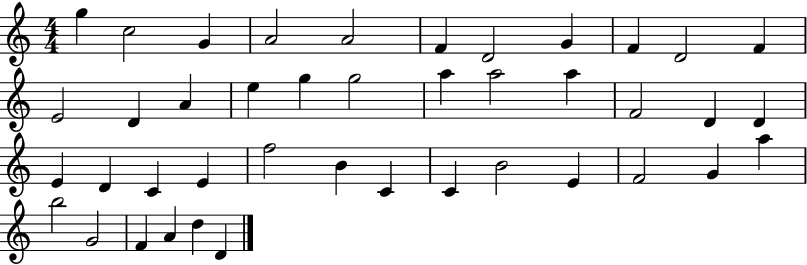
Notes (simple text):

G5/q C5/h G4/q A4/h A4/h F4/q D4/h G4/q F4/q D4/h F4/q E4/h D4/q A4/q E5/q G5/q G5/h A5/q A5/h A5/q F4/h D4/q D4/q E4/q D4/q C4/q E4/q F5/h B4/q C4/q C4/q B4/h E4/q F4/h G4/q A5/q B5/h G4/h F4/q A4/q D5/q D4/q